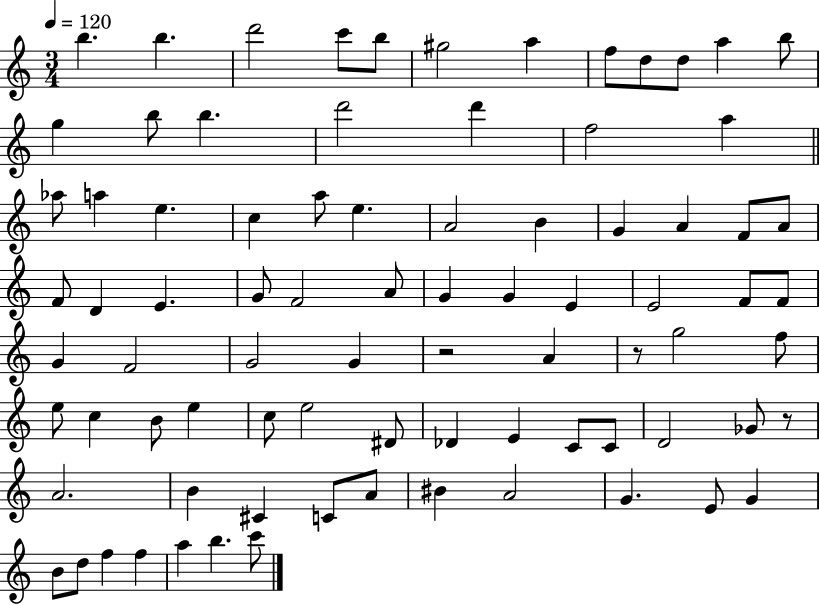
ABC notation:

X:1
T:
M:3/4
L:1/8
Q:1/4=120
K:C
b3 b3 | d'4 c' b | ^g4 a2 | f d d a2 b |
g2 b b3 | d'4 d'2 | f4 a2 ||
K:C
_a =a2 e3 | c2 a e3 | A4 B2 | G2 A2 F A |
F D2 E3 | G F4 A | G2 G2 E2 | E4 F F |
G2 F4 | G4 G2 | z4 A2 | z g4 f |
e c2 B e2 | c e4 ^D | _D2 E2 C C | D4 _G z |
A6 | B2 ^C2 =C A | ^B2 A4 | G3 E G2 |
B d f2 f2 | a2 b3 c' |]